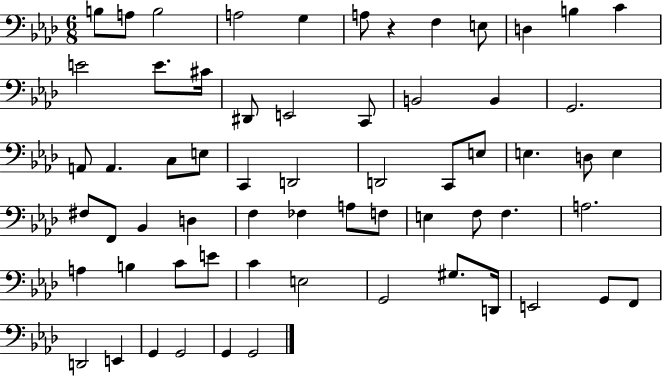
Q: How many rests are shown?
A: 1